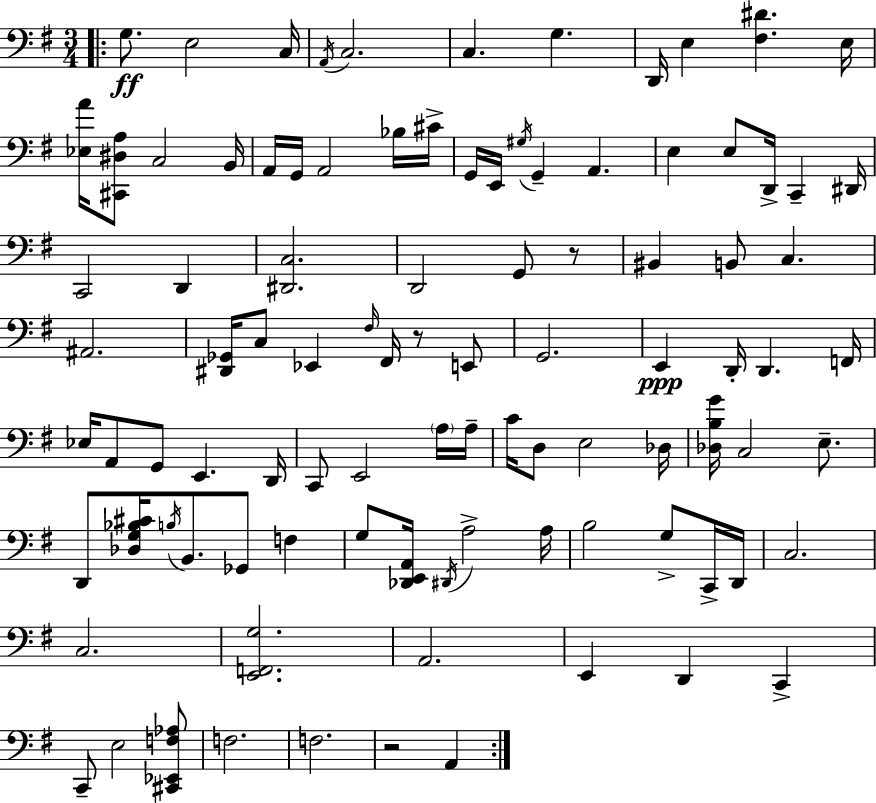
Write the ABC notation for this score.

X:1
T:
M:3/4
L:1/8
K:Em clef=bass
|: !ff!G,3/2 E,4 C,/2 | {/A,,/2} C,6 | C,3 G,3 | D,,/2 E,2 [F,^D]3 E,/2 |
[_E,A]/2 [^C,,^D,A,] =C,4 B,,/2 | A,,/2 G,,/2 A,,4 _B,/2 !accent!^C/2 | G,,/2 E,,/2 {/^G,/2} !tenuto!=G,,2 A,,3 | E,2 E, !accent!D,,/2 !tenuto!C,,2 ^D,,/2 |
C,,4 D,,2 | [^D,,C,]6 | D,,4 G,, z | ^B,,2 =B,, C,3 |
^A,,6 | [^D,,_G,,]/2 C, _E,,2 {F,/2} F,,/2 z =E,, | G,,6 | !ppp!E,,2 .D,,/2 D,,3 =F,,/2 |
_E,/2 A,, G,, =E,,3 D,,/2 | C,, E,,4 A,/2 !tenuto!A,/2 | C/2 D, E,4 _D,/2 | [_D,B,G]/2 C,4 !tenuto!E,3/2 |
D,, [_D,G,_B,^C]/2 {/=B,/2} =B,,3/2 _G,, =F,2 | G, [_D,,E,,A,,]/2 {/^D,,/2} !accent!A,4 A,/2 | B,4 !accent!G, !accent!C,,/2 D,,/2 | C,6 |
C,6 | [E,,=F,,G,]6 | A,,6 | E,,2 D,,2 !accent!C,,2 |
!tenuto!C,, E,4 [^C,,_E,,=F,_A,] | =F,6 | =F,6 | z4 A,,2 :|